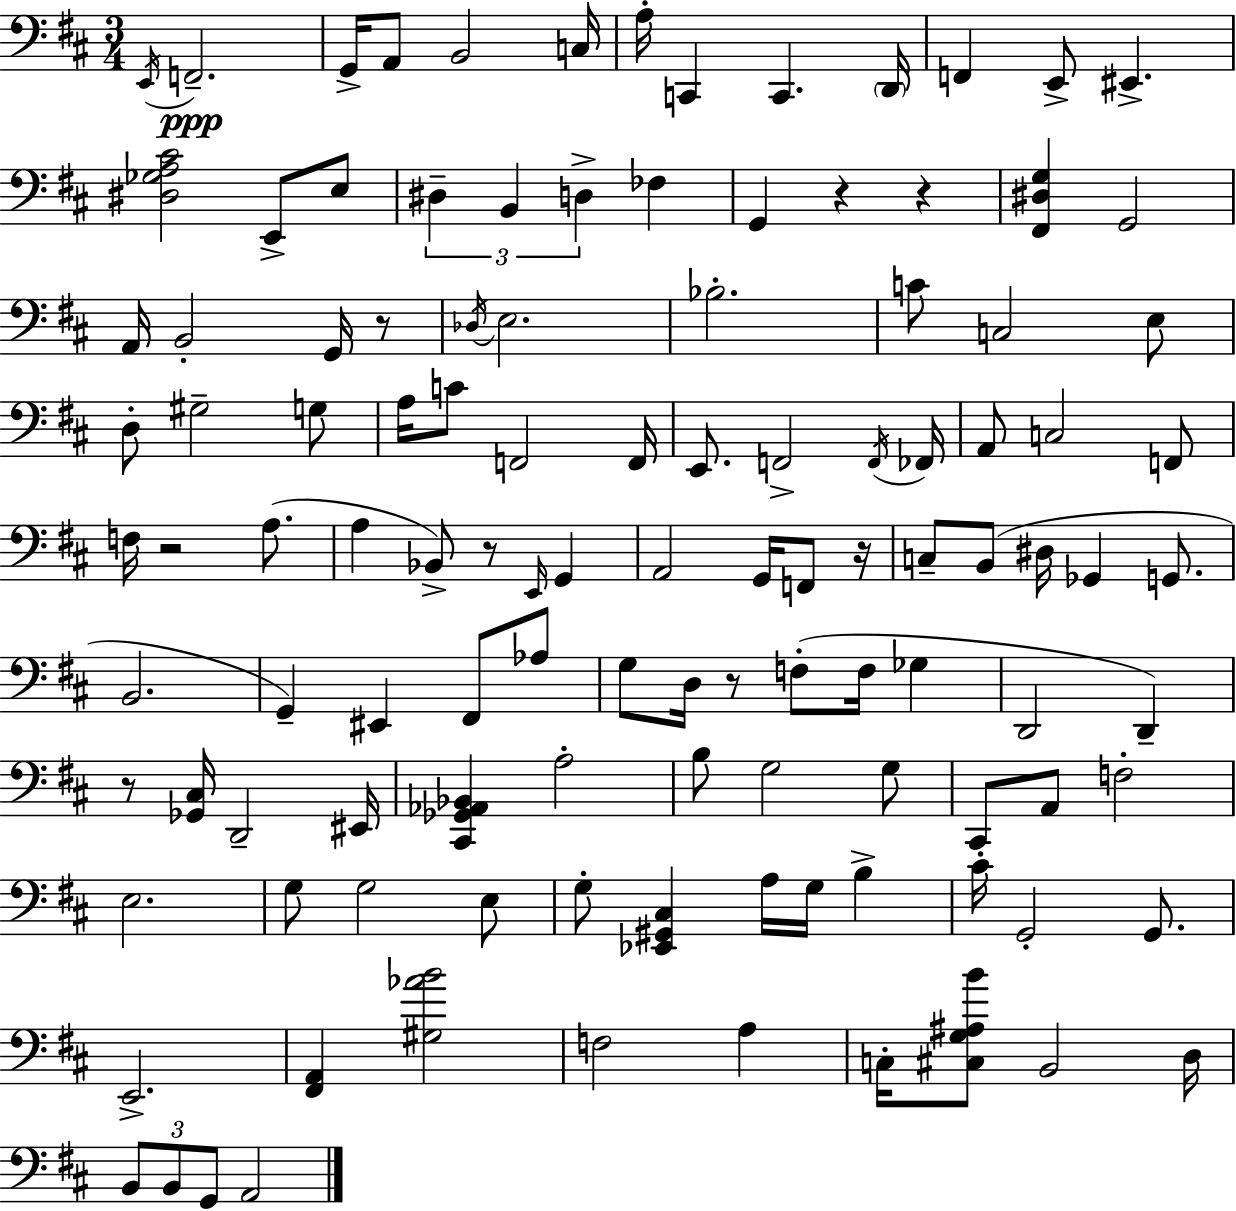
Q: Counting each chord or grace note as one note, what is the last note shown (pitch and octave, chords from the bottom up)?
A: A2